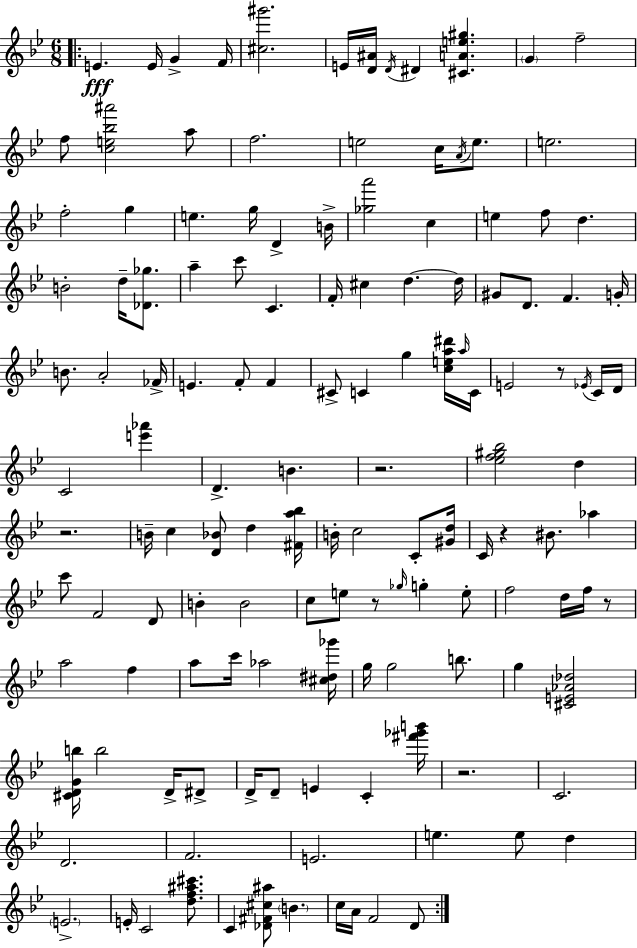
E4/q. E4/s G4/q F4/s [C#5,G#6]/h. E4/s [D4,A#4]/s {D4/s} D#4/q [C#4,A4,E5,G#5]/q. G4/q F5/h F5/e [C5,E5,Bb5,A#6]/h A5/e F5/h. E5/h C5/s {A4/s} E5/e. E5/h. F5/h G5/q E5/q. G5/s D4/q B4/s [Gb5,A6]/h C5/q E5/q F5/e D5/q. B4/h D5/s [Db4,Gb5]/e. A5/q C6/e C4/q. F4/s C#5/q D5/q. D5/s G#4/e D4/e. F4/q. G4/s B4/e. A4/h Fb4/s E4/q. F4/e F4/q C#4/e C4/q G5/q [C5,E5,A5,D#6]/s {A5/s} C4/s E4/h R/e {Eb4/s} C4/s D4/s C4/h [E6,Ab6]/q D4/q. B4/q. R/h. [Eb5,F5,G#5,Bb5]/h D5/q R/h. B4/s C5/q [D4,Bb4]/e D5/q [F#4,A5,Bb5]/s B4/s C5/h C4/e [G#4,D5]/s C4/s R/q B#4/e. Ab5/q C6/e F4/h D4/e B4/q B4/h C5/e E5/e R/e {Gb5/s} G5/q E5/e F5/h D5/s F5/s R/e A5/h F5/q A5/e C6/s Ab5/h [C#5,D#5,Gb6]/s G5/s G5/h B5/e. G5/q [C#4,E4,Ab4,Db5]/h [C#4,D4,G4,B5]/s B5/h D4/s D#4/e D4/s D4/e E4/q C4/q [F#6,Gb6,B6]/s R/h. C4/h. D4/h. F4/h. E4/h. E5/q. E5/e D5/q E4/h. E4/s C4/h [D5,F5,A#5,C#6]/e. C4/q [Db4,F#4,C#5,A#5]/e B4/q. C5/s A4/s F4/h D4/e